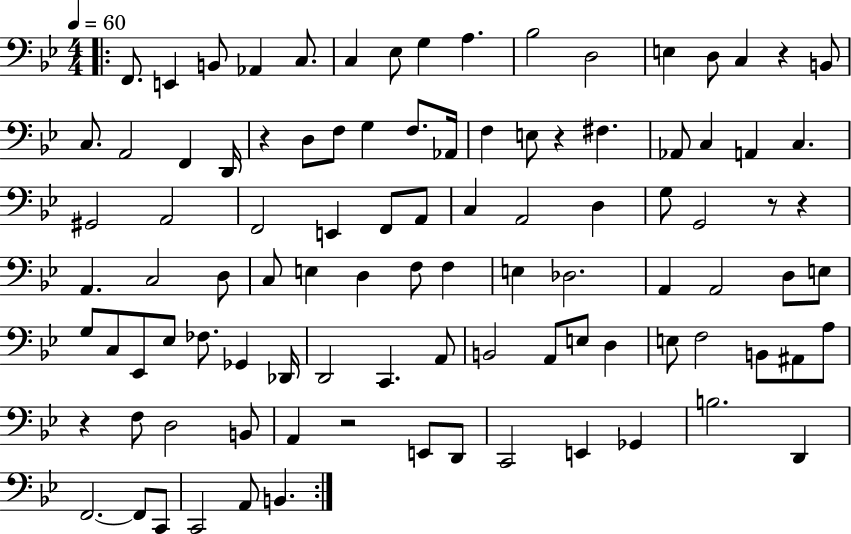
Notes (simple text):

F2/e. E2/q B2/e Ab2/q C3/e. C3/q Eb3/e G3/q A3/q. Bb3/h D3/h E3/q D3/e C3/q R/q B2/e C3/e. A2/h F2/q D2/s R/q D3/e F3/e G3/q F3/e. Ab2/s F3/q E3/e R/q F#3/q. Ab2/e C3/q A2/q C3/q. G#2/h A2/h F2/h E2/q F2/e A2/e C3/q A2/h D3/q G3/e G2/h R/e R/q A2/q. C3/h D3/e C3/e E3/q D3/q F3/e F3/q E3/q Db3/h. A2/q A2/h D3/e E3/e G3/e C3/e Eb2/e Eb3/e Fb3/e. Gb2/q Db2/s D2/h C2/q. A2/e B2/h A2/e E3/e D3/q E3/e F3/h B2/e A#2/e A3/e R/q F3/e D3/h B2/e A2/q R/h E2/e D2/e C2/h E2/q Gb2/q B3/h. D2/q F2/h. F2/e C2/e C2/h A2/e B2/q.